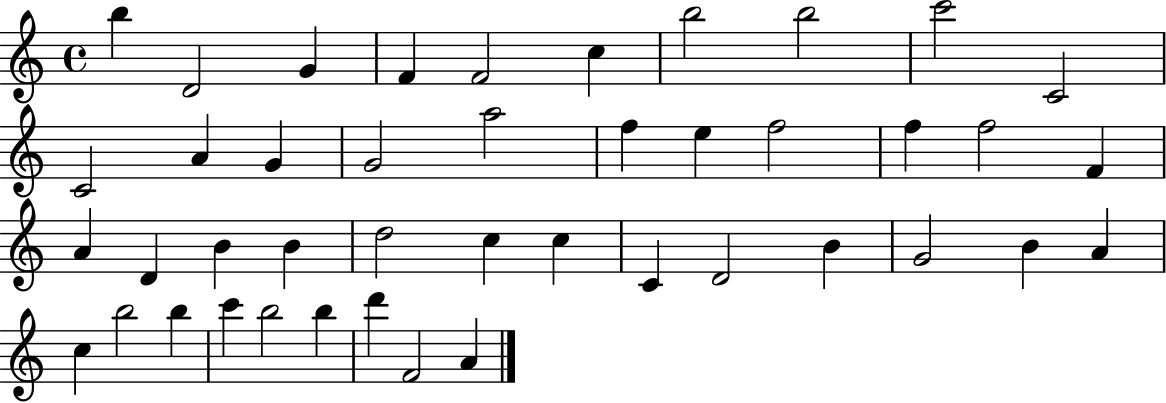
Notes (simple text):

B5/q D4/h G4/q F4/q F4/h C5/q B5/h B5/h C6/h C4/h C4/h A4/q G4/q G4/h A5/h F5/q E5/q F5/h F5/q F5/h F4/q A4/q D4/q B4/q B4/q D5/h C5/q C5/q C4/q D4/h B4/q G4/h B4/q A4/q C5/q B5/h B5/q C6/q B5/h B5/q D6/q F4/h A4/q